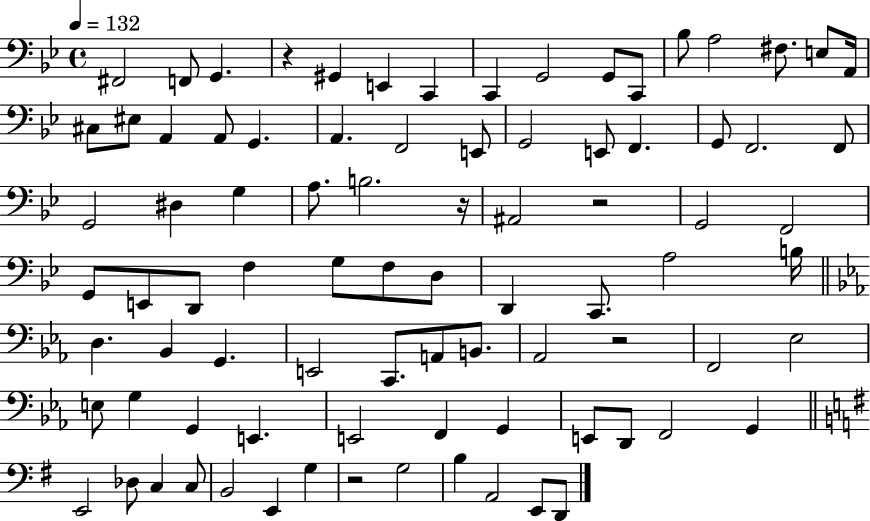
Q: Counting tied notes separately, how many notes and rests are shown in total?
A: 86